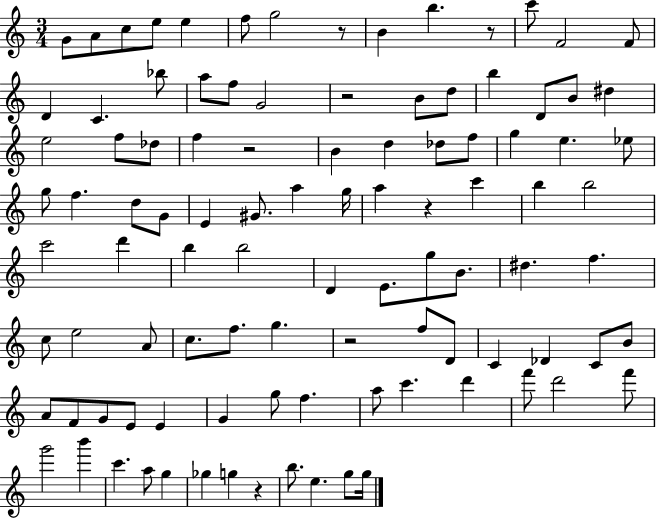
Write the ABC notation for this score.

X:1
T:
M:3/4
L:1/8
K:C
G A c e e2 | f g4 z | B2 b3 z | c' F4 F |
D2 C3 _b | a f G4 | z4 B d | b2 D B ^d2 |
e4 f _d | f2 z4 | B2 d2 _d f | g2 e3 _e |
g f3 d G | E2 ^G3/2 a2 =g/2 | a2 z2 c'2 | b2 b4 |
c'4 d'2 | b2 b4 | D2 E3/2 g B3/2 | ^d3 f3 |
c e4 A | c3/2 f3/2 g3 | z4 f D | C2 _D2 C B |
A F G E E2 | G2 g f3 | a c'3 d'2 | f' d'4 f' |
g'4 b'2 | c'3 a g2 | _g2 =g2 z2 | b3/2 e3 g g/2 |]